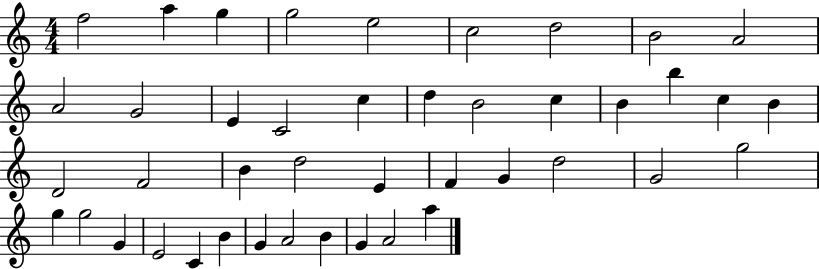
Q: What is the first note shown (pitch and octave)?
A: F5